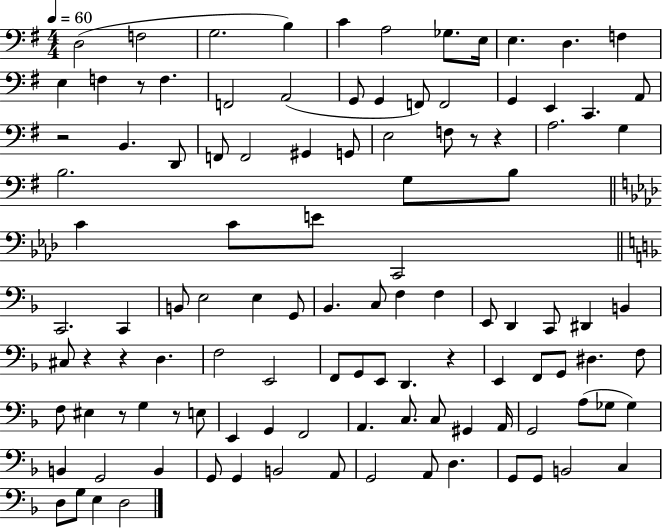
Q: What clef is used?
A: bass